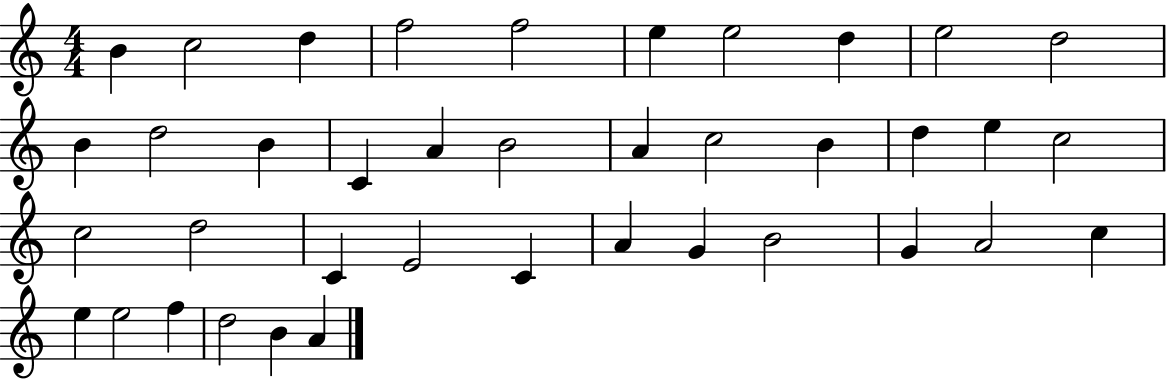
{
  \clef treble
  \numericTimeSignature
  \time 4/4
  \key c \major
  b'4 c''2 d''4 | f''2 f''2 | e''4 e''2 d''4 | e''2 d''2 | \break b'4 d''2 b'4 | c'4 a'4 b'2 | a'4 c''2 b'4 | d''4 e''4 c''2 | \break c''2 d''2 | c'4 e'2 c'4 | a'4 g'4 b'2 | g'4 a'2 c''4 | \break e''4 e''2 f''4 | d''2 b'4 a'4 | \bar "|."
}